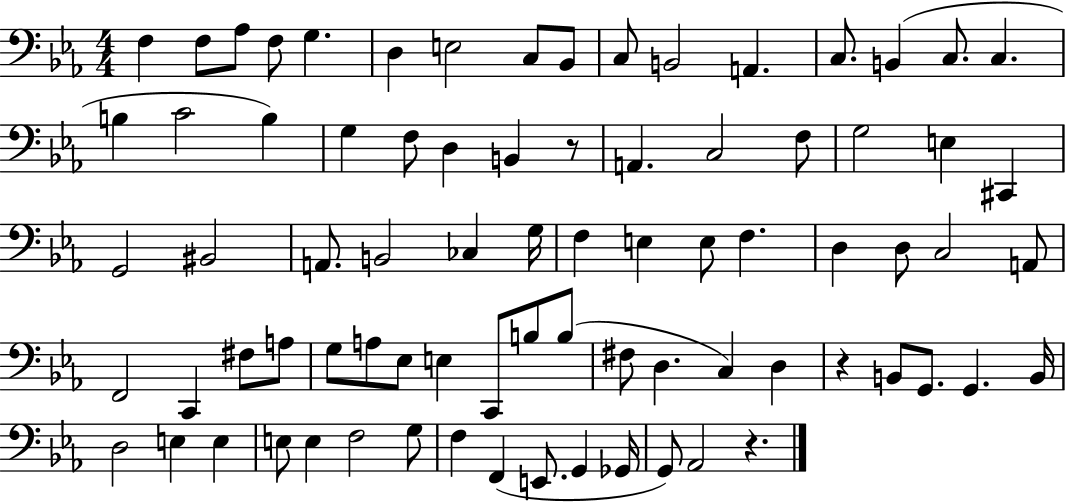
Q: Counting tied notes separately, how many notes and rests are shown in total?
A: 79